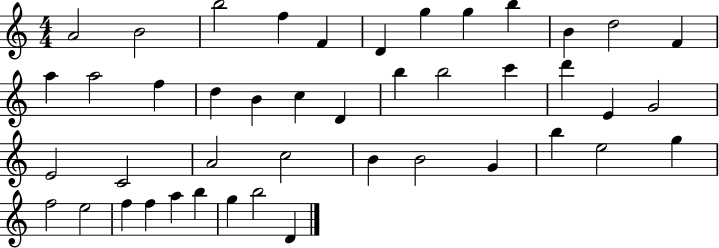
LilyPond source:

{
  \clef treble
  \numericTimeSignature
  \time 4/4
  \key c \major
  a'2 b'2 | b''2 f''4 f'4 | d'4 g''4 g''4 b''4 | b'4 d''2 f'4 | \break a''4 a''2 f''4 | d''4 b'4 c''4 d'4 | b''4 b''2 c'''4 | d'''4 e'4 g'2 | \break e'2 c'2 | a'2 c''2 | b'4 b'2 g'4 | b''4 e''2 g''4 | \break f''2 e''2 | f''4 f''4 a''4 b''4 | g''4 b''2 d'4 | \bar "|."
}